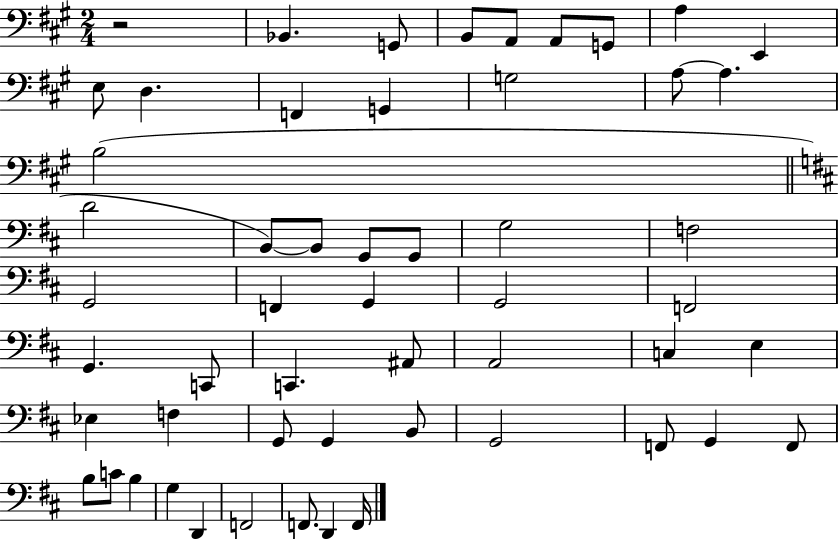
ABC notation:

X:1
T:
M:2/4
L:1/8
K:A clef=bass
z4 | _B,,3 =G,, | B,, A,, A,, =G,, | A,2 E,,2 |
E, D,3 | =F,,2 =G,,2 | =G,4 | A,- A,3 |
(B,4 ||
K:Bm clef=bass
D4 | B,,-) B,, G,, G,, | G,4 | =F,4 |
G,,4 | =F,,2 G,,2 | G,,4 | =F,,4 |
G,,3 =C,, | =C,,3 ^A,, | A,,4 | =C,2 E,2 |
_E,2 =F,2 | G,, G,,2 B,, | G,,4 | =F,, G,,2 =F,, |
B, =C B,2 | G,2 D,,2 | =F,,4 | =F,,3/2 D,,2 =F,,/2 |]